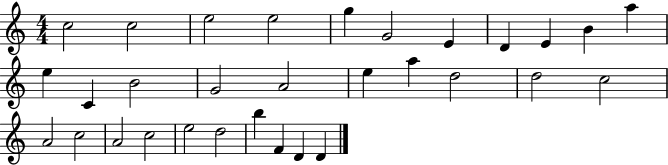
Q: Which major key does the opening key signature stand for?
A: C major